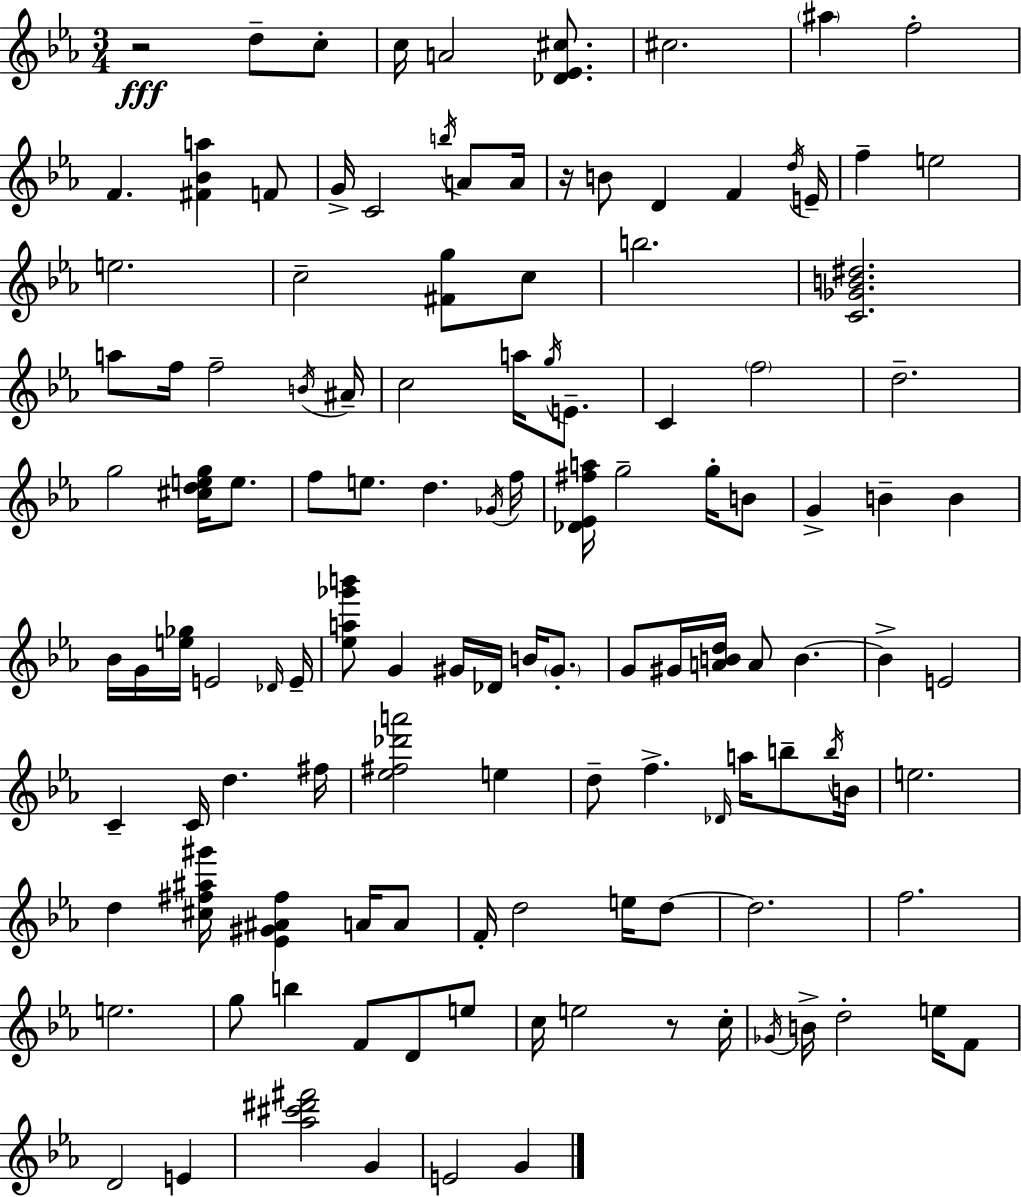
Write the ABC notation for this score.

X:1
T:
M:3/4
L:1/8
K:Eb
!fff!z4 !tenuto!d .c | c/2 =A4 [_DE^c]3/2 | ^c6 | ^a2 .f4 |
F3 [^FB=a]2 =F | !accent!G/2 C4 {/=b/2} =A =A/2 | z/2 =B D2 F2 {/d/2} !tenuto!=E/2 | !tenuto!f2 =e4 |
=e6 | !tenuto!c4 [^Fg] c | =b6 | [C_G=B^d]6 |
=a f/2 !tenuto!f4 {/=B/2} !tenuto!^A/2 | c4 =a/2 {/g/2} !tenuto!=E3/2 | C2 f4 | !tenuto!d6 |
g4 [^cd=eg]/2 =e3/2 | f =e3/2 d3 {/_G/2} f/2 | [_DE^f=a]/2 !tenuto!g4 .g/2 =B | !accent!G2 !tenuto!=B2 =B2 |
B/2 G/2 [=e_g]/2 =E4 {_D/2} !tenuto!=E/2 | [e=a_g'=b'] =G2 ^G/2 _D/2 =B/2 .^G3/2 | G ^G/2 [=A=Bd]/2 =A =B3- | !accent!=B2 =E4 |
!tenuto!C2 C/2 d3 ^f/2 | [e^f_d'=a']4 =e2 | !tenuto!d !accent!f3 {_D/2} =a/2 !tenuto!=b {/=b/2} =B/2 | =e6 |
d2 [^c^f^a^g']/2 [E^G^A^f]2 =A/2 =A | .F/2 d4 =e/2 d- | d6 | f6 |
=e6 | g =b2 F D =e | c/2 =e4 z .c/2 | {/_G/2} !accent!=B/2 .d4 =e/2 F |
D4 =E2 | [a^c'^d'^f']4 G2 | =E4 G2 |]